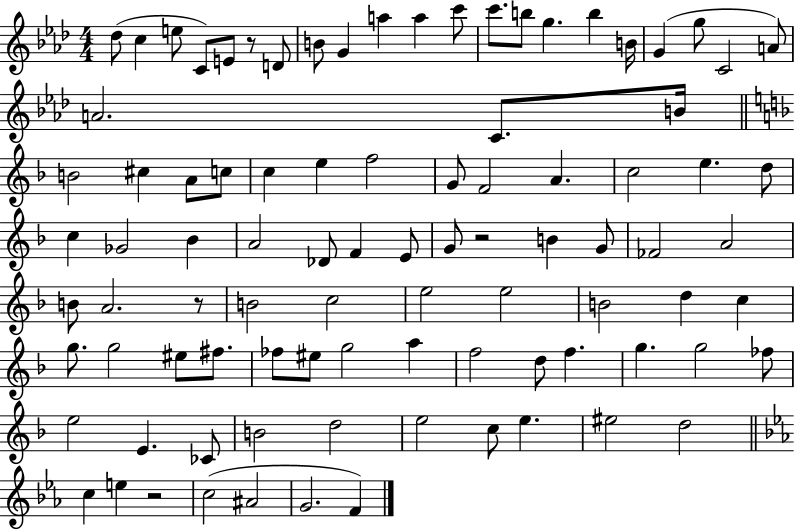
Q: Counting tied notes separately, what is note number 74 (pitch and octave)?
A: Cb4